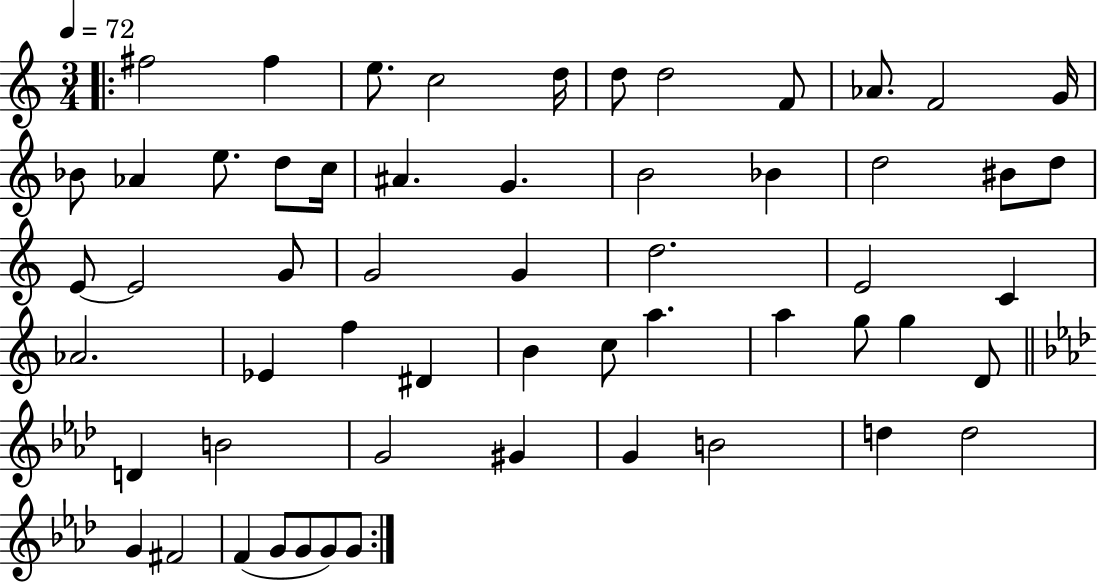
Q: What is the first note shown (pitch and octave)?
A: F#5